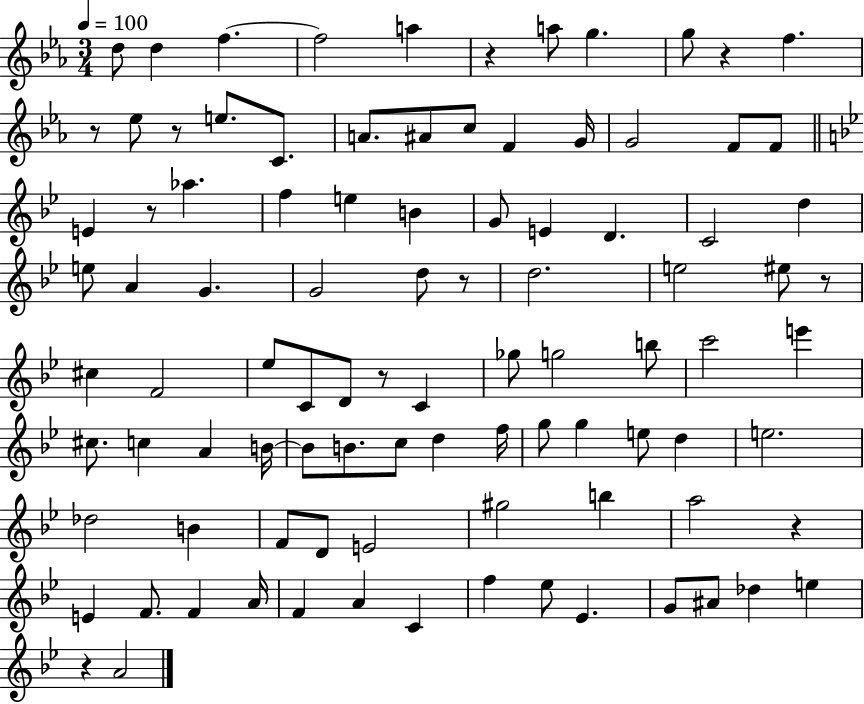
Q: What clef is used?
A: treble